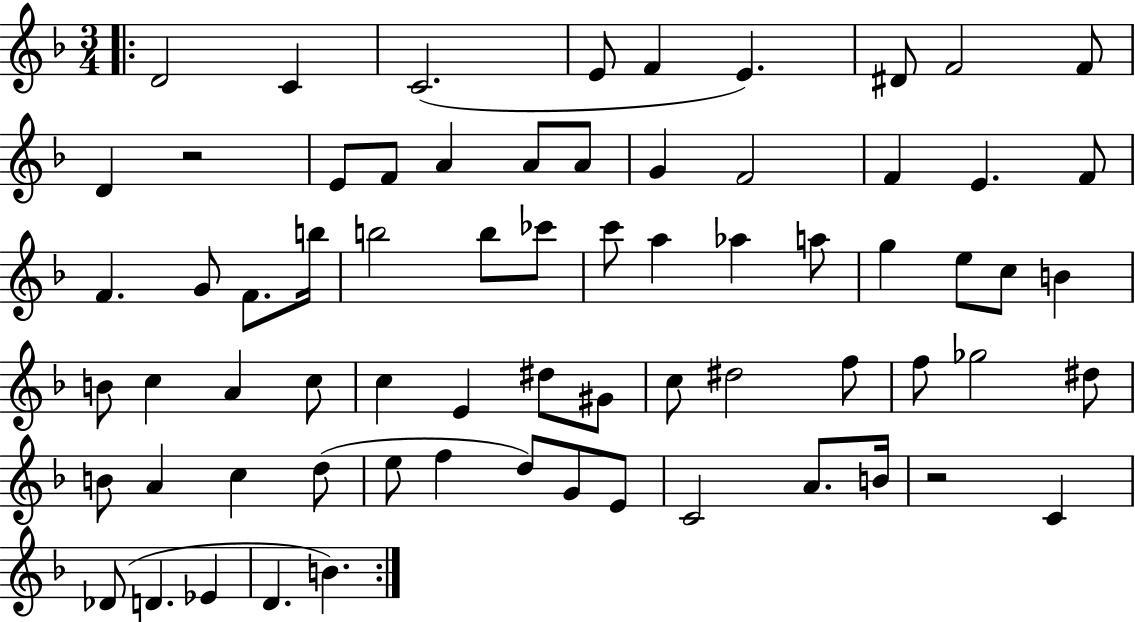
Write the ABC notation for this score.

X:1
T:
M:3/4
L:1/8
K:F
|: D4 C2 | (C6 | E F2 E3) | ^D F4 F |
D2 z4 | E F A2 A A | G2 F4 | F2 E3 F |
F3 G F3/2 =b/2 | =b4 =b _c' | c' a2 _a2 =a | g2 e c =B2 |
=B c2 A2 c | c2 E2 ^d ^G | c ^d4 f | f _g4 ^d |
=B A2 c2 (d | e f2 d) G E | C4 A3/2 =B/2 | z4 C2 |
(_D =D3 _E2 | D3 =B3) :|